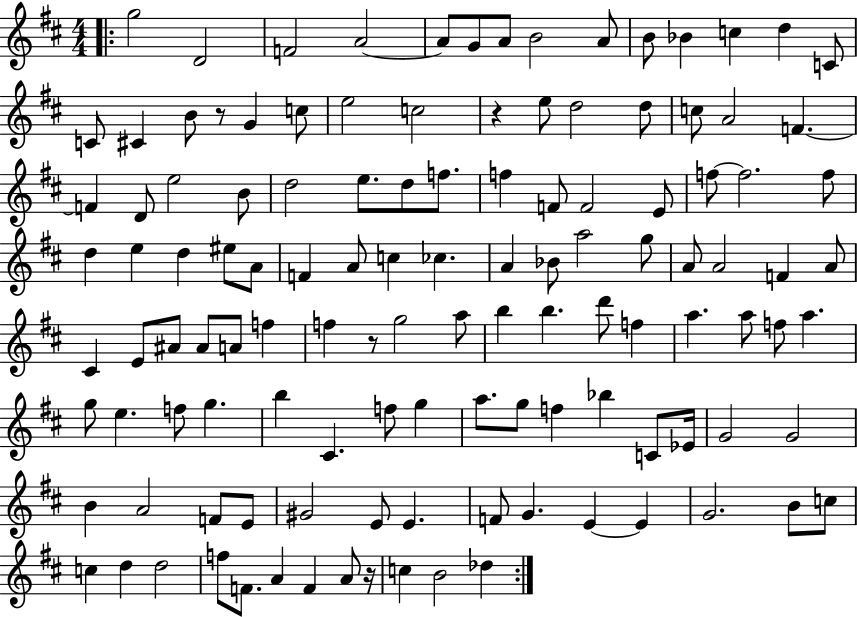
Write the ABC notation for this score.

X:1
T:
M:4/4
L:1/8
K:D
|: g4 D4 | =F4 A4- | A G A B4 A | B _B2 =c2 d2 =C |
=C ^C2 B z G2 =c | e4 =c4 | z2 e d4 d | =c A4 =F3- |
=F2 D e4 B | d4 e3/2 d =f3/2 | =f2 =F =F4 E | =f- =f6 =f |
d2 e2 d2 ^e A | =F2 A =c2 _c3 | A2 _B a4 g | A A4 =F2 A |
C2 E ^A ^A =A =f2 | =f2 z g4 a | b2 b3 d' =f2 | a3 a =f a3 |
g e3 =f g3 | b2 C3 =f g2 | a3/2 g =f2 _b2 =C _E/2 | G4 G4 |
B2 A4 =F E | ^G4 E E3 | =F G3 E2- E2 | G6 B =c |
=c2 d2 d4 | =f =F3/2 A2 =F2 A z/2 | =c2 B4 _d2 :|